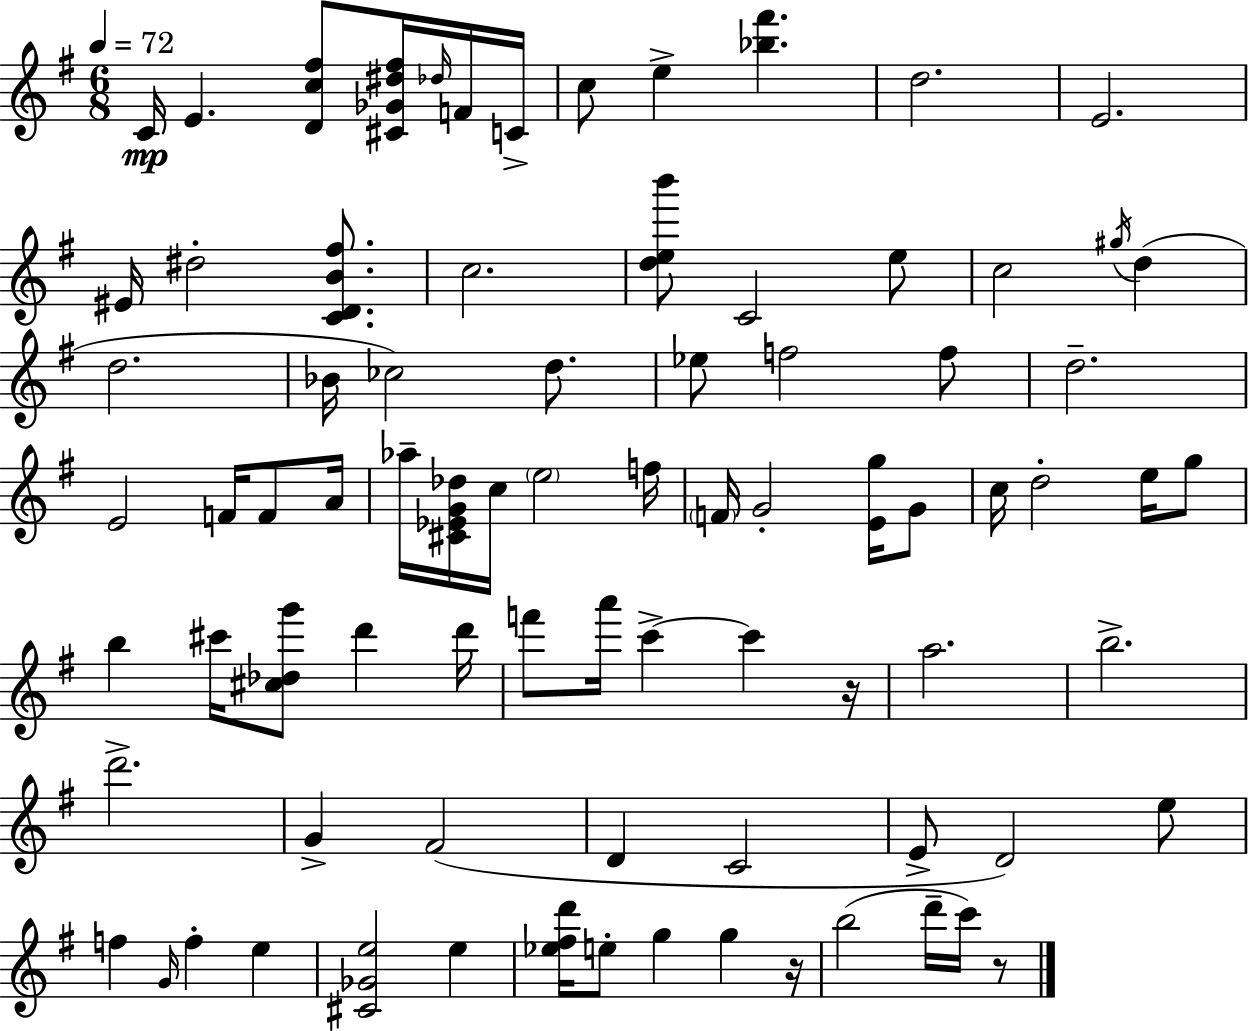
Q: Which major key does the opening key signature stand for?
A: G major